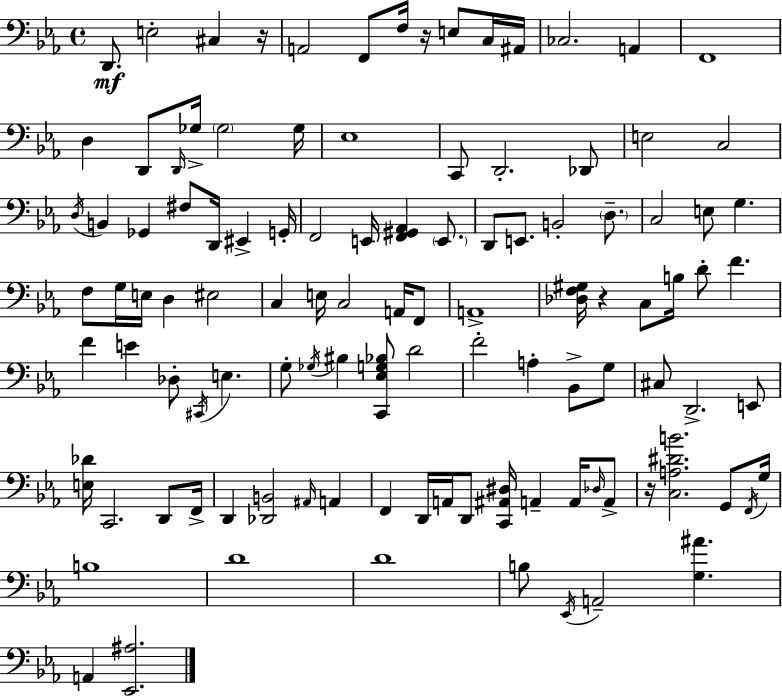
X:1
T:
M:C
L:1/8
K:Cm clef=bass
!mf!D,,3/2 .=E,4 ^C,2 z/2 | =A,,4 F,, F,/2 z/2 =E, C,/2 ^A,,/2 | _C,6 =A,,2 | F,,8 |
D,2 D,, {D,,/2} !accent!_G,/2 _G,4 _G,/2 | E,8 | C,, .D,,6 _D,, | =E,4 C,4 |
{/D,/2} =B,,2 _G,,2 ^F, D,,/2 !accent!^E,,2 .=G,,/2 | F,,4 =E,,/2 [F,,^G,,A,,]2 =E,,3/2 | D,, =E,,3/2 .=B,,4 !tenuto!D,3/2 | C,4 =E, G,3 |
F, G,/2 =E,/2 D,2 ^E,4 | C,2 =E,/2 C,4 =A,,/2 F,, | !accent!=A,,8 | [_D,F,^G,]/2 z2 C, =B,/2 .=D F3 |
F2 =E2 ._D, {/^C,,/2} =E,3 | .G, {/_G,/2} ^B,2 [C,,E,=G,_B,] D4 | .F4 .=A,2 !accent!B,, G, | ^C, !accent!D,,6 =E,, |
[=E,_D]/2 C,,6 =D,, !accent!F,,/2 | D,,2 [_D,,=B,,]4 {^A,,/2} =A,,2 | F,,2 D,,/2 =A,,/2 D,, [C,,^A,,^D,]/2 !tenuto!=A,,2 =A,,/2 {_D,/2} !accent!=A,, | z/2 [C,=A,^D=B]6 G,, {/F,,/2} G,/2 |
=B,8 | D8 | D8 | =B, {/E,,/2} !tenuto!=A,,4 [G,^A]3 |
=A,,2 [E,,^A,]6 |]